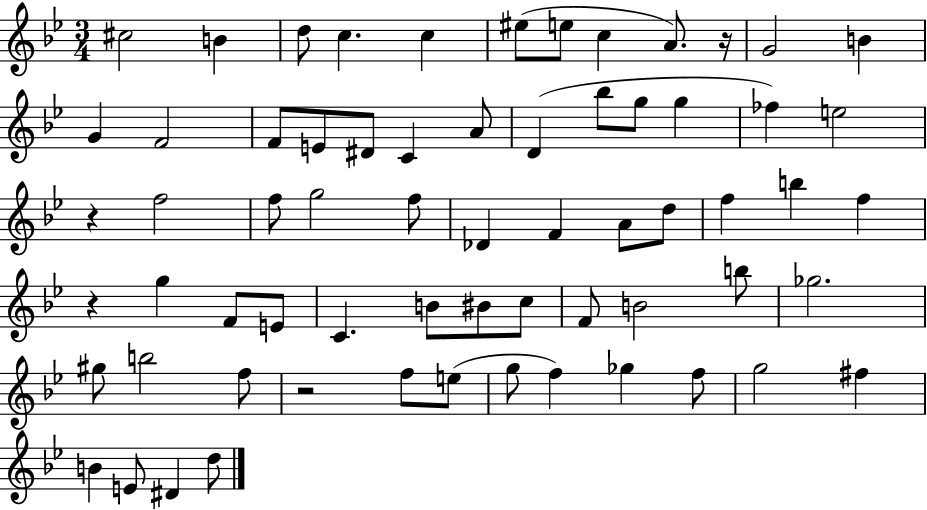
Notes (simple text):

C#5/h B4/q D5/e C5/q. C5/q E#5/e E5/e C5/q A4/e. R/s G4/h B4/q G4/q F4/h F4/e E4/e D#4/e C4/q A4/e D4/q Bb5/e G5/e G5/q Fb5/q E5/h R/q F5/h F5/e G5/h F5/e Db4/q F4/q A4/e D5/e F5/q B5/q F5/q R/q G5/q F4/e E4/e C4/q. B4/e B#4/e C5/e F4/e B4/h B5/e Gb5/h. G#5/e B5/h F5/e R/h F5/e E5/e G5/e F5/q Gb5/q F5/e G5/h F#5/q B4/q E4/e D#4/q D5/e